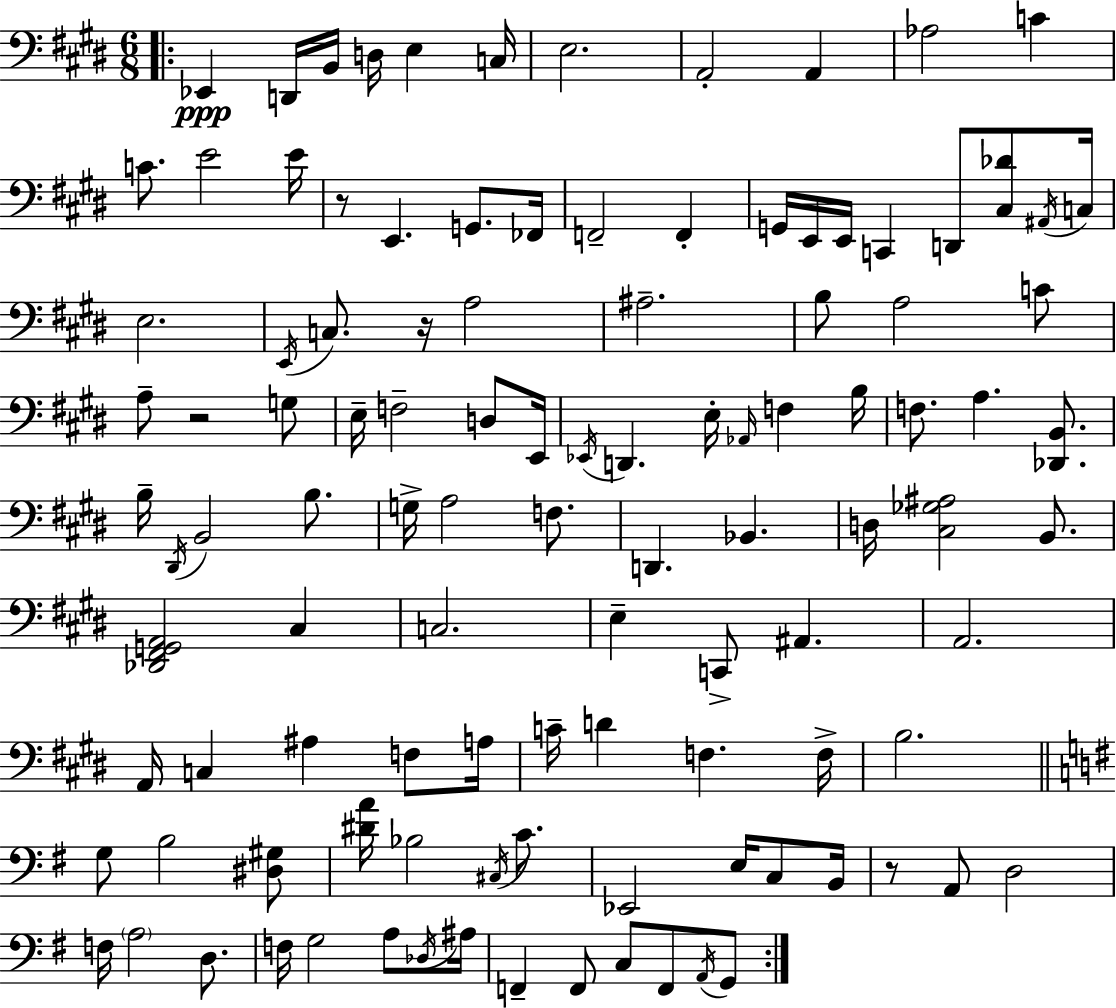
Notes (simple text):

Eb2/q D2/s B2/s D3/s E3/q C3/s E3/h. A2/h A2/q Ab3/h C4/q C4/e. E4/h E4/s R/e E2/q. G2/e. Fb2/s F2/h F2/q G2/s E2/s E2/s C2/q D2/e [C#3,Db4]/e {A#2/s} C3/s E3/h. {E2/s} C3/e. R/s A3/h A#3/h. B3/e A3/h C4/e A3/e R/h G3/e E3/s F3/h D3/e E2/s {Eb2/s} D2/q. E3/s {Ab2/s} F3/q B3/s F3/e. A3/q. [Db2,B2]/e. B3/s {D#2/s} B2/h B3/e. G3/s A3/h F3/e. D2/q. Bb2/q. D3/s [C#3,Gb3,A#3]/h B2/e. [Db2,F#2,G2,A2]/h C#3/q C3/h. E3/q C2/e A#2/q. A2/h. A2/s C3/q A#3/q F3/e A3/s C4/s D4/q F3/q. F3/s B3/h. G3/e B3/h [D#3,G#3]/e [D#4,A4]/s Bb3/h {C#3/s} C4/e. Eb2/h E3/s C3/e B2/s R/e A2/e D3/h F3/s A3/h D3/e. F3/s G3/h A3/e {Db3/s} A#3/s F2/q F2/e C3/e F2/e {A2/s} G2/e